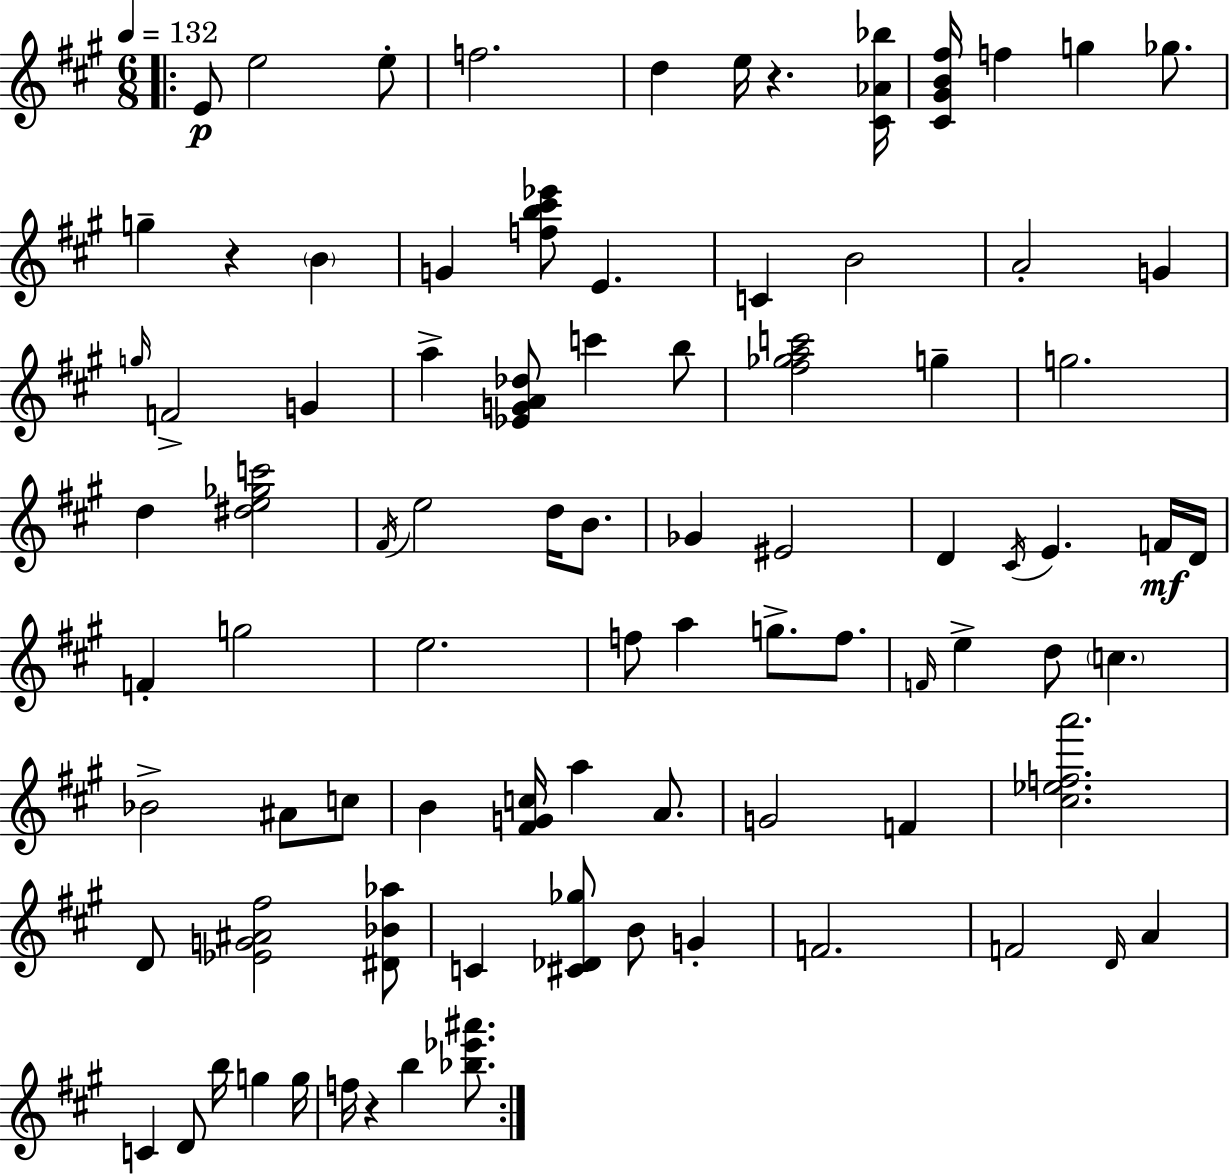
E4/e E5/h E5/e F5/h. D5/q E5/s R/q. [C#4,Ab4,Bb5]/s [C#4,G#4,B4,F#5]/s F5/q G5/q Gb5/e. G5/q R/q B4/q G4/q [F5,B5,C#6,Eb6]/e E4/q. C4/q B4/h A4/h G4/q {G5/s} F4/h G4/q A5/q [Eb4,G4,A4,Db5]/e C6/q B5/e [F#5,Gb5,A5,C6]/h G5/q G5/h. D5/q [D#5,E5,Gb5,C6]/h {F#4/s} E5/h D5/s B4/e. Gb4/q E#4/h D4/q {C#4/s} E4/q. F4/s D4/s F4/q G5/h E5/h. F5/e A5/q G5/e. F5/e. {F4/s} E5/q D5/e C5/q. Bb4/h A#4/e C5/e B4/q [F#4,G4,C5]/s A5/q A4/e. G4/h F4/q [C#5,Eb5,F5,A6]/h. D4/e [Eb4,G4,A#4,F#5]/h [D#4,Bb4,Ab5]/e C4/q [C#4,Db4,Gb5]/e B4/e G4/q F4/h. F4/h {D4/s} A4/q C4/q D4/e B5/s G5/q G5/s F5/s R/q B5/q [Bb5,Eb6,A#6]/e.